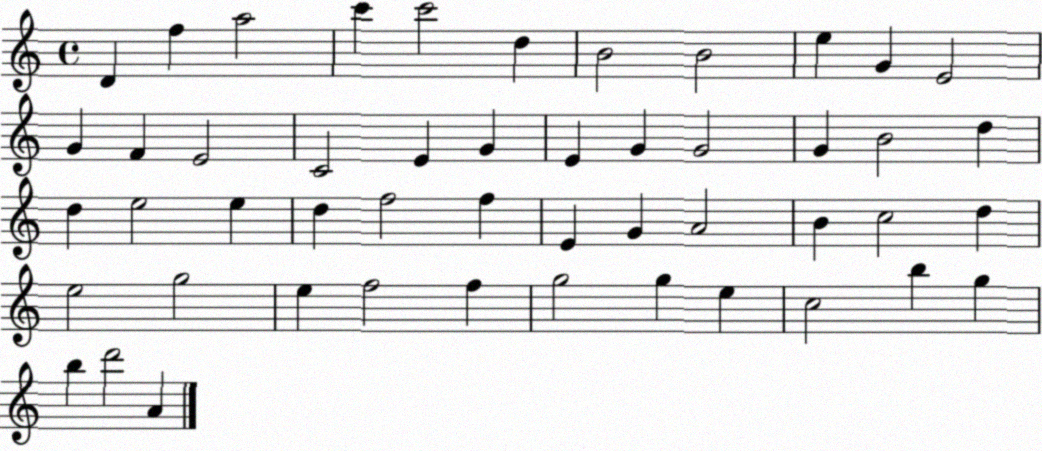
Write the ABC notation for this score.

X:1
T:
M:C
L:1/8
K:C
D2 f2 a4 | c'2 c'4 d2 | B4 B4 | e2 G2 E4 |
G2 F2 E4 | C4 E2 G2 | E2 G2 G4 | G2 B4 d2 |
d2 e4 e2 | d2 f4 f2 | E2 G2 A4 | B2 c4 d2 |
e4 g4 | e2 f4 f2 | g4 g2 e2 | c4 b2 g2 |
b2 d'4 A2 |]